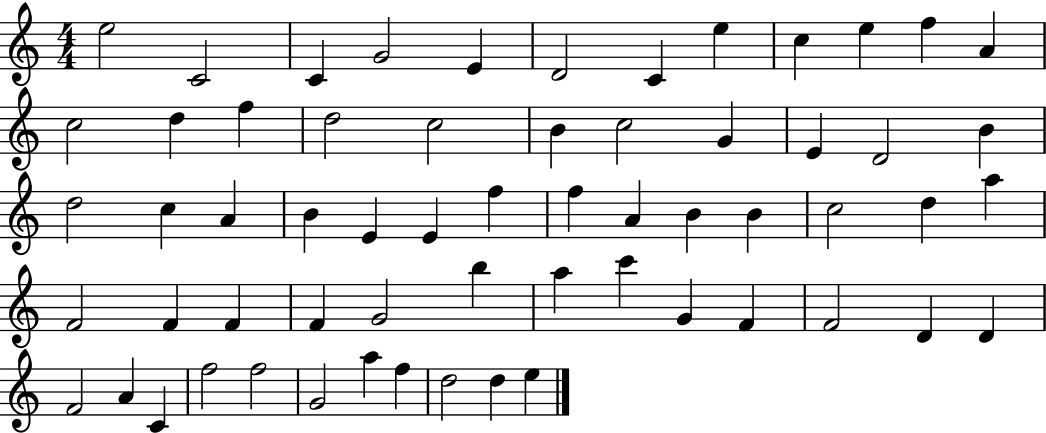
E5/h C4/h C4/q G4/h E4/q D4/h C4/q E5/q C5/q E5/q F5/q A4/q C5/h D5/q F5/q D5/h C5/h B4/q C5/h G4/q E4/q D4/h B4/q D5/h C5/q A4/q B4/q E4/q E4/q F5/q F5/q A4/q B4/q B4/q C5/h D5/q A5/q F4/h F4/q F4/q F4/q G4/h B5/q A5/q C6/q G4/q F4/q F4/h D4/q D4/q F4/h A4/q C4/q F5/h F5/h G4/h A5/q F5/q D5/h D5/q E5/q